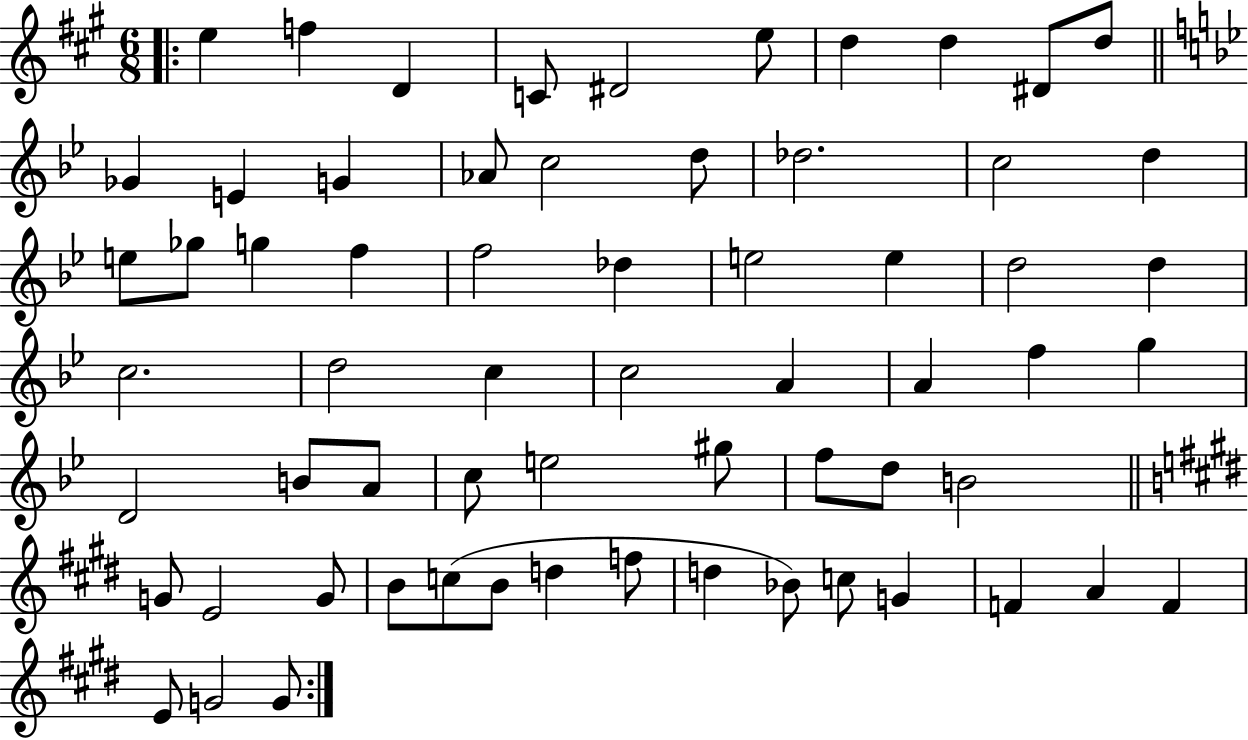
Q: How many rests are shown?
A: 0